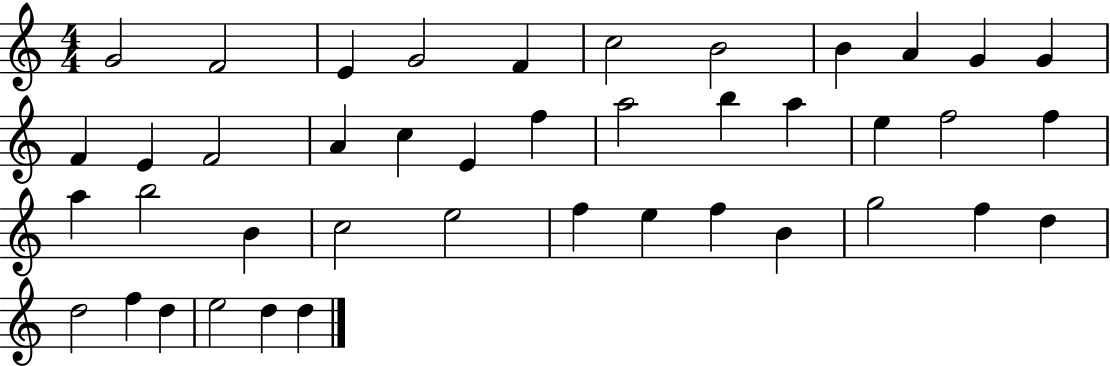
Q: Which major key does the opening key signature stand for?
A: C major